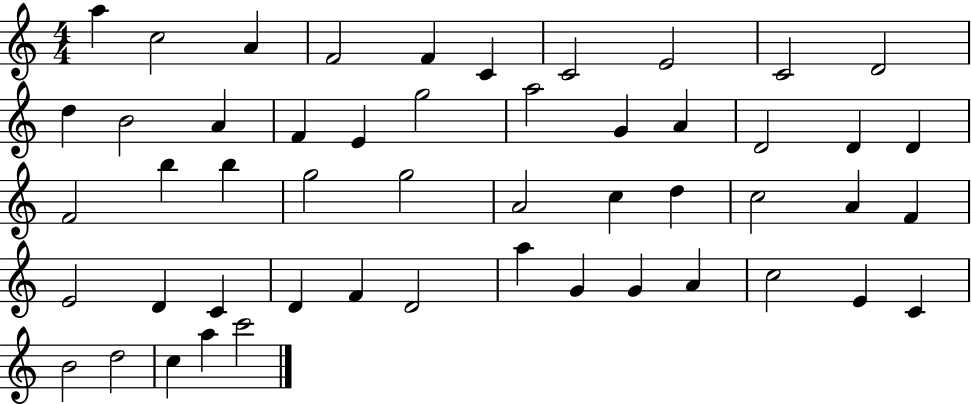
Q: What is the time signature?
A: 4/4